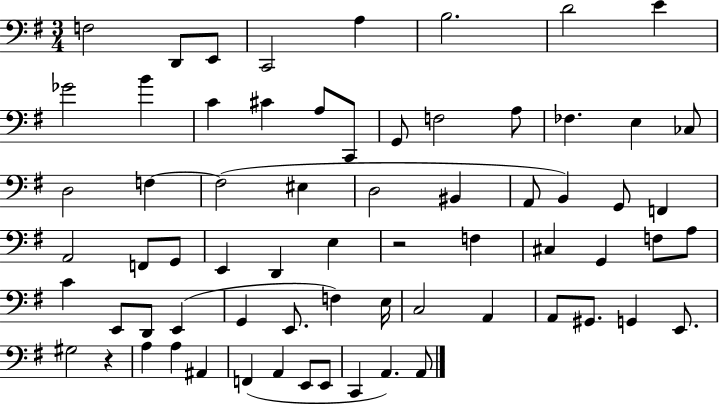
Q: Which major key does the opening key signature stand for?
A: G major